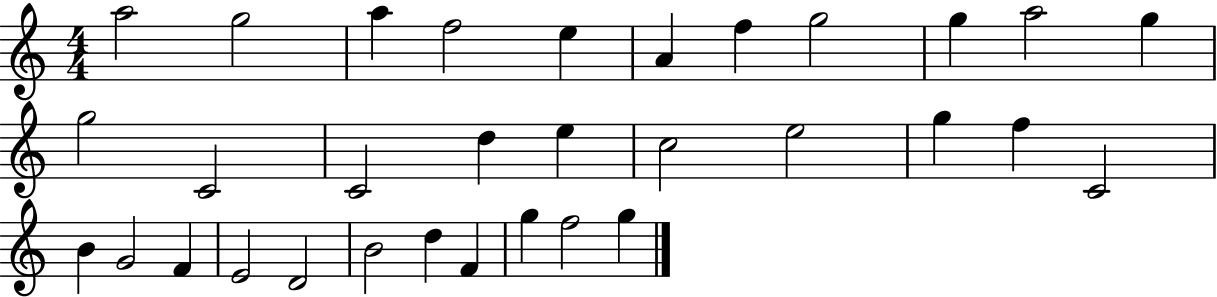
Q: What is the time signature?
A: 4/4